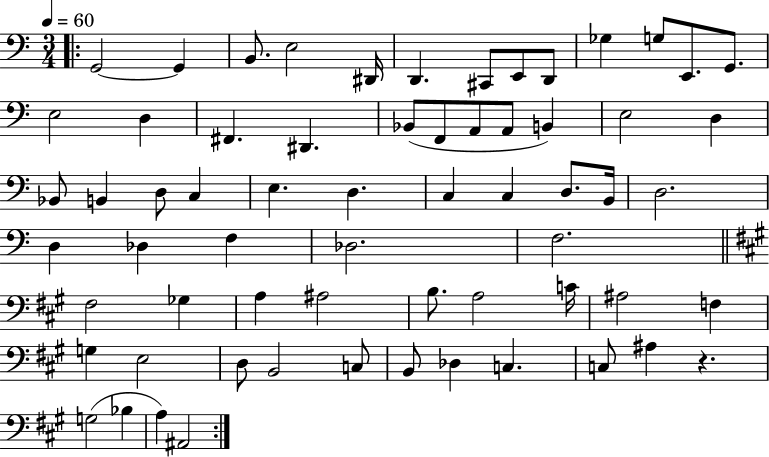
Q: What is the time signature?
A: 3/4